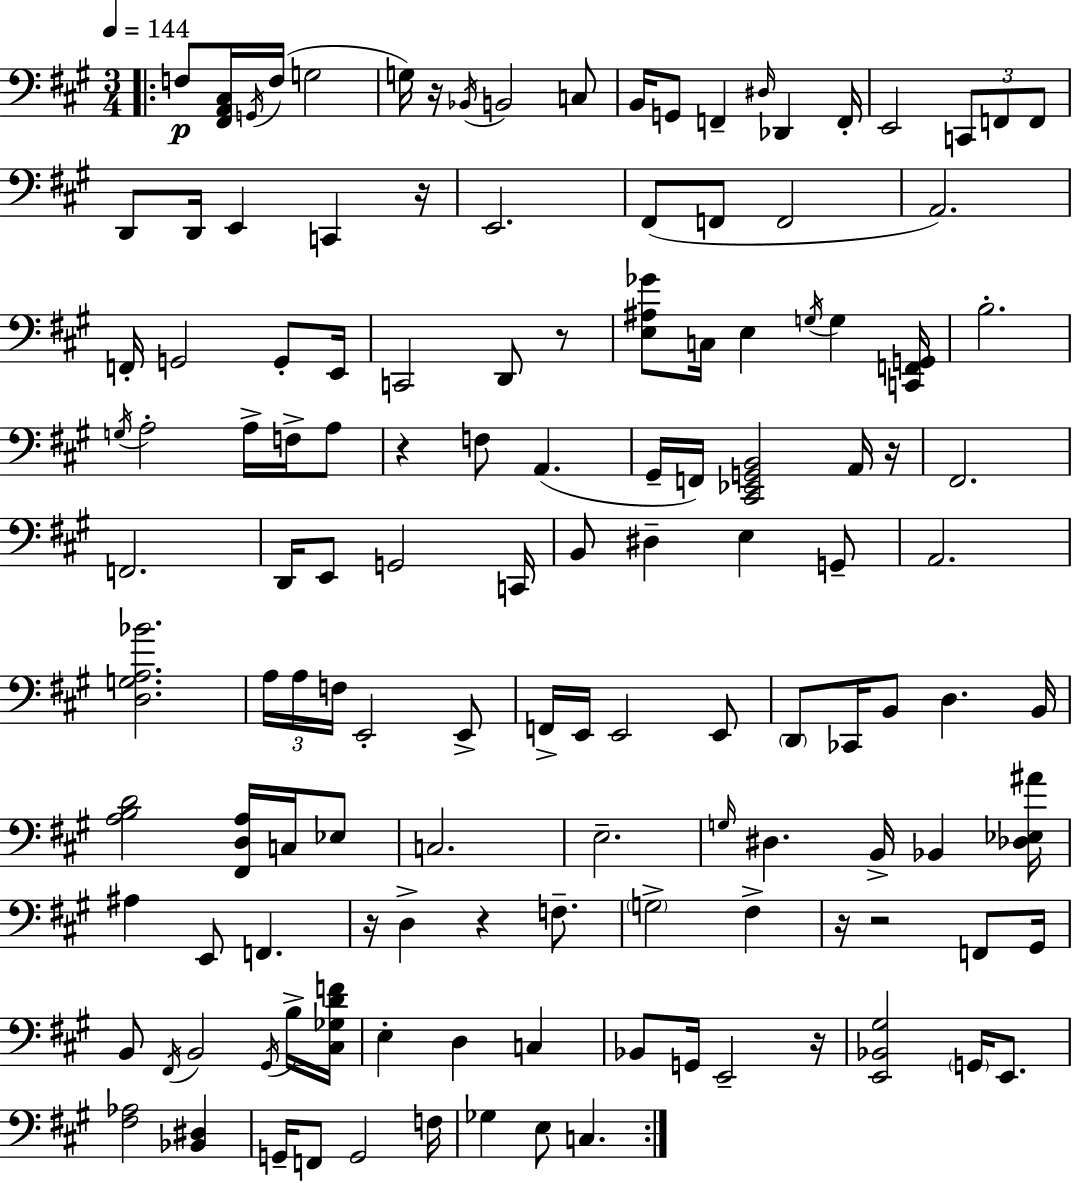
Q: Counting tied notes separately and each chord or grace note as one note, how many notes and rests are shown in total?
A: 132